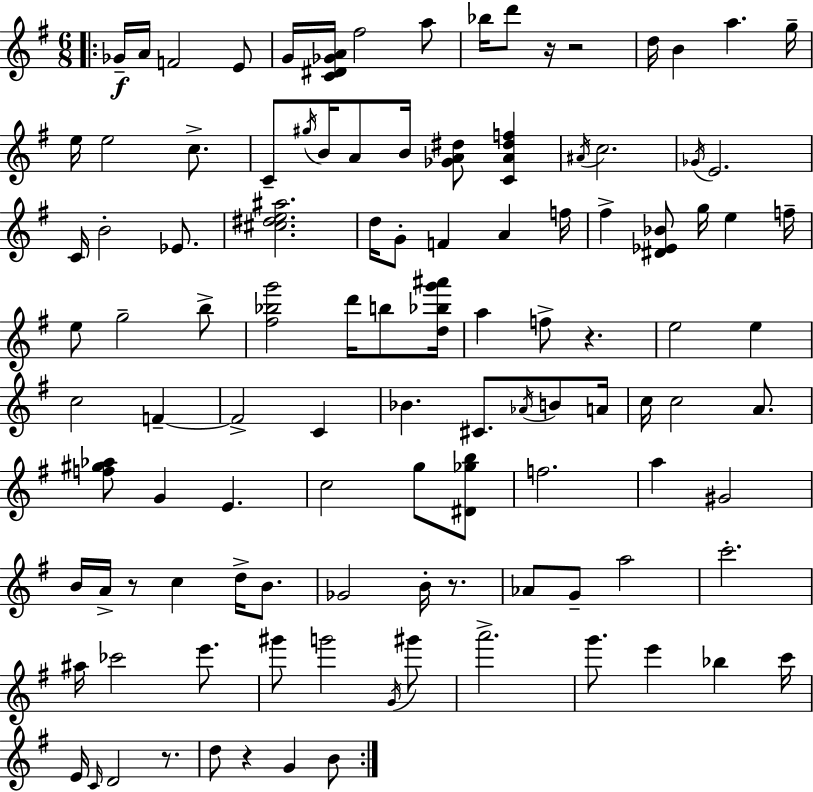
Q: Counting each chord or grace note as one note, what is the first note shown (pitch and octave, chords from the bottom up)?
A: Gb4